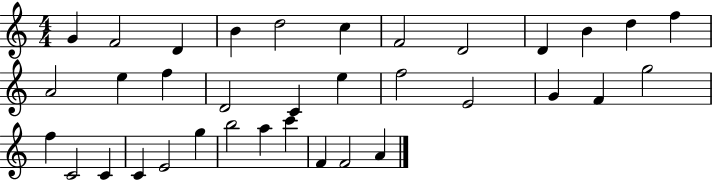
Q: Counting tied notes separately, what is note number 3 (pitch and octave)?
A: D4